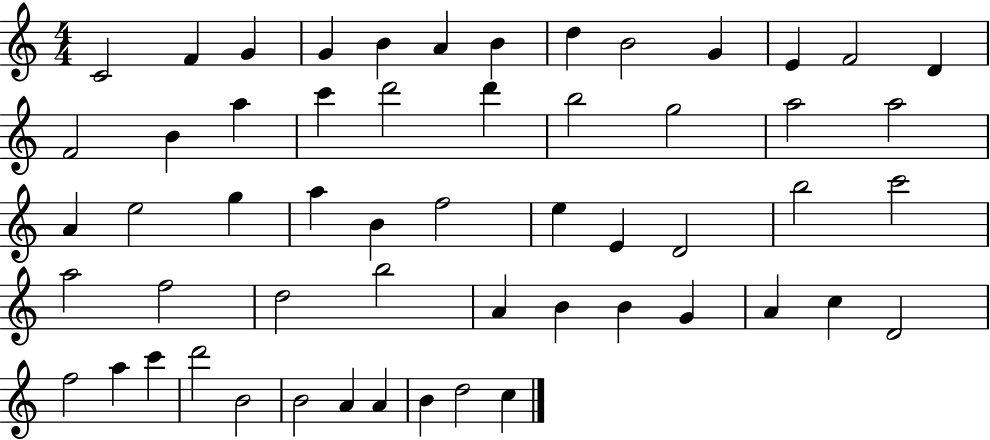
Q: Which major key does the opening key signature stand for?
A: C major